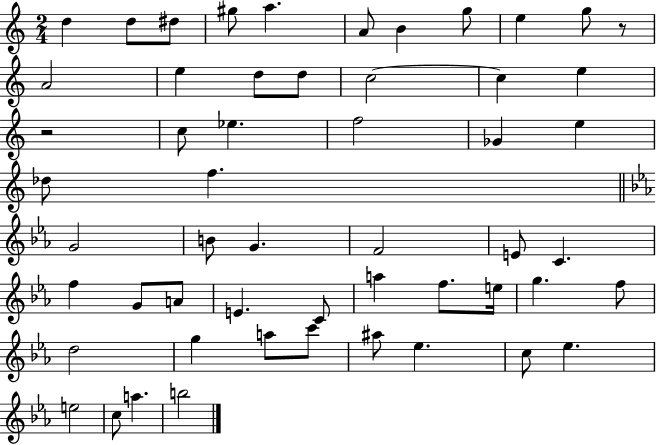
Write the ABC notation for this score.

X:1
T:
M:2/4
L:1/8
K:C
d2 d ^d | ^g a3 | A B2 g | e2 g z |
A4 | e2 d d | c4- | c2 e2 |
z4 | c _e3 | f4 | _G2 e2 |
_d f3 ||
K:Eb
G4 | =B G3 | F4 | =E C3 |
f2 G =A | =E3 C | =a2 f3/2 =e/2 | g3 f |
d4 | g2 =a c' | ^a e3 | c e3 |
=e4 | c =a3 | =b4 |]